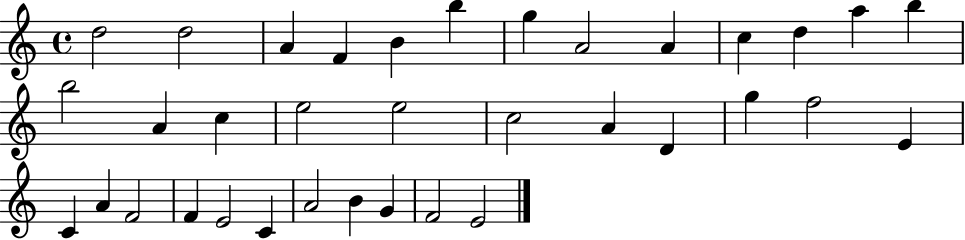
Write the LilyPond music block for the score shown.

{
  \clef treble
  \time 4/4
  \defaultTimeSignature
  \key c \major
  d''2 d''2 | a'4 f'4 b'4 b''4 | g''4 a'2 a'4 | c''4 d''4 a''4 b''4 | \break b''2 a'4 c''4 | e''2 e''2 | c''2 a'4 d'4 | g''4 f''2 e'4 | \break c'4 a'4 f'2 | f'4 e'2 c'4 | a'2 b'4 g'4 | f'2 e'2 | \break \bar "|."
}